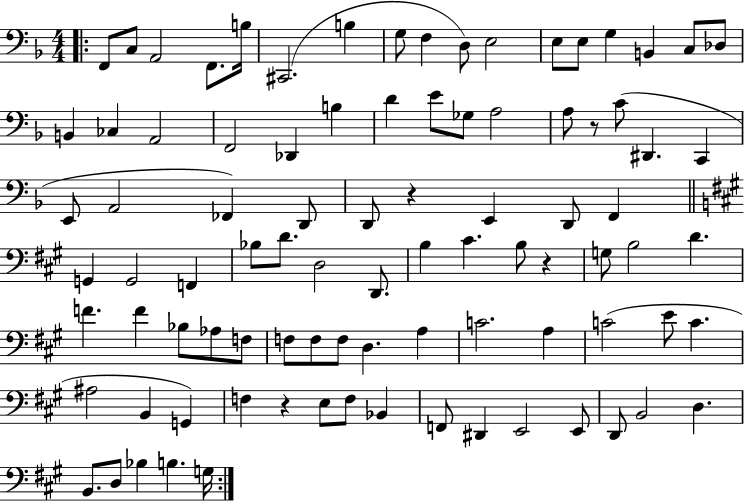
X:1
T:
M:4/4
L:1/8
K:F clef=bass
|: F,, C, A,,4 F,,3/2 =B,/2 | (^C,,6 =B,2 | G, F,2 D,) E,4 | E, E, G,2 =B,,2 C, _D, |
=B,,2 _C,2 A,,4 | F,,4 _D,,2 =B,2 | D2 E _G, A,4 | A, z (C ^D,,3 C,,2 |
E,, A,,4 _F,,2) D,, | D,, z2 E,,2 D,, F,,2 ||
K:A clef=bass
=G,,2 =G,,4 =F,,2 | _B, D3/2 D,4 D,,3/2 | B,2 C3 B, z2 | =G, B,4 D3 |
=F3 =F2 _B, _A, =F, | =F, =F, =F, D,3 A,2 | =C6 A,2 | (=C4 E =C3 |
^A,4 B,,2 =G,,2) | =F,2 z2 E, =F, _B,,2 | =F,, ^D,,2 E,,4 E,, | D,, B,,4 D,3 |
B,,3/2 D, _B,2 =B,3 =G,/2 :|